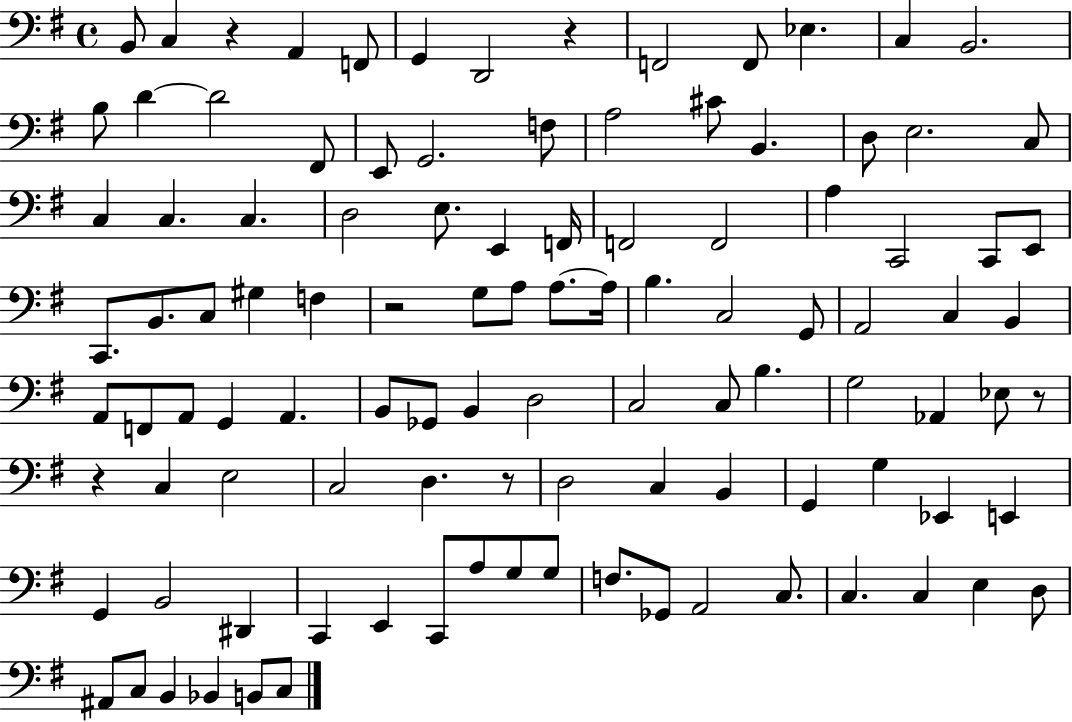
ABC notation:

X:1
T:
M:C
L:1/8
K:G clef=bass
B,, C,2 z2 A,,2 =F,, | G,,2 D,,4 z2 | =F,,4 =F,, _E,3 | C,2 B,,6 |
B, D2- D4 F,, | E,, G,,6 =F, | A,4 ^C B,,3 | D, E,6 C, |
C,2 C,3 C,3 | D,4 E,3/2 E,,2 =F,,/2 | =F,,4 =F,,4 | A,2 C,,4 C,, E,, |
C,,3/2 B,,3/2 C, ^G,2 =F,2 | z4 G, A, A,3/2- A,/2 | B,3 C,4 G,, | A,,4 C,2 B,,2 |
A,, =F,, A,, G,,2 A,,3 | B,, _G,, B,,2 D,4 | C,4 C, B,3 | G,4 _A,,2 _E, z |
z2 C,2 E,4 | C,4 D,3 z | D,4 C,2 B,,2 | G,,2 G,2 _E,,2 =E,,2 |
G,,2 B,,4 ^D,,2 | C,,2 E,,2 C,, A, G, G, | =F,3/2 _G,, A,,4 C,3/2 | C,3 C,2 E,2 D, |
^A,, C, B,,2 _B,,2 =B,, C, |]